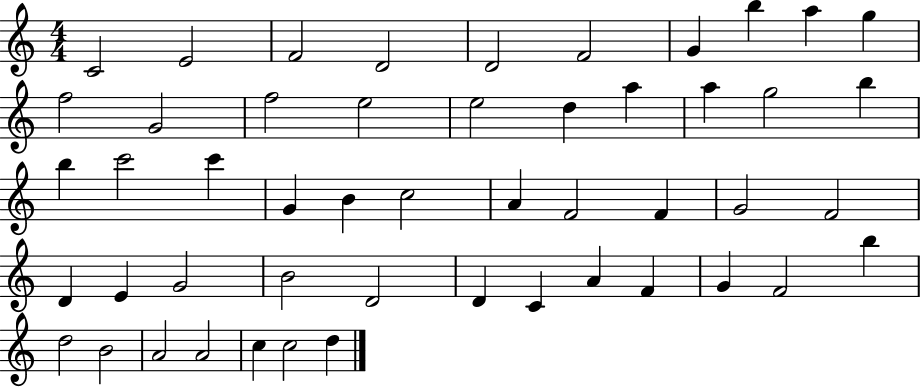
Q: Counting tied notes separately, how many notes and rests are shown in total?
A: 50